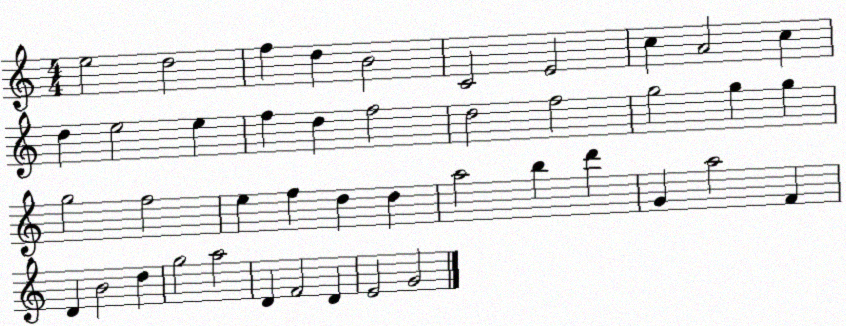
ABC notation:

X:1
T:
M:4/4
L:1/8
K:C
e4 d4 | f2 d2 B4 | C4 E4 | c2 A4 c2 |
d2 e4 e2 | f2 d2 f4 | d4 f4 | g4 g2 g2 |
g4 f4 | e2 f2 d2 d2 | a4 b2 d'2 | G2 a4 F2 |
D2 B4 d2 | g4 a4 | D2 F4 D2 | E4 G4 |]